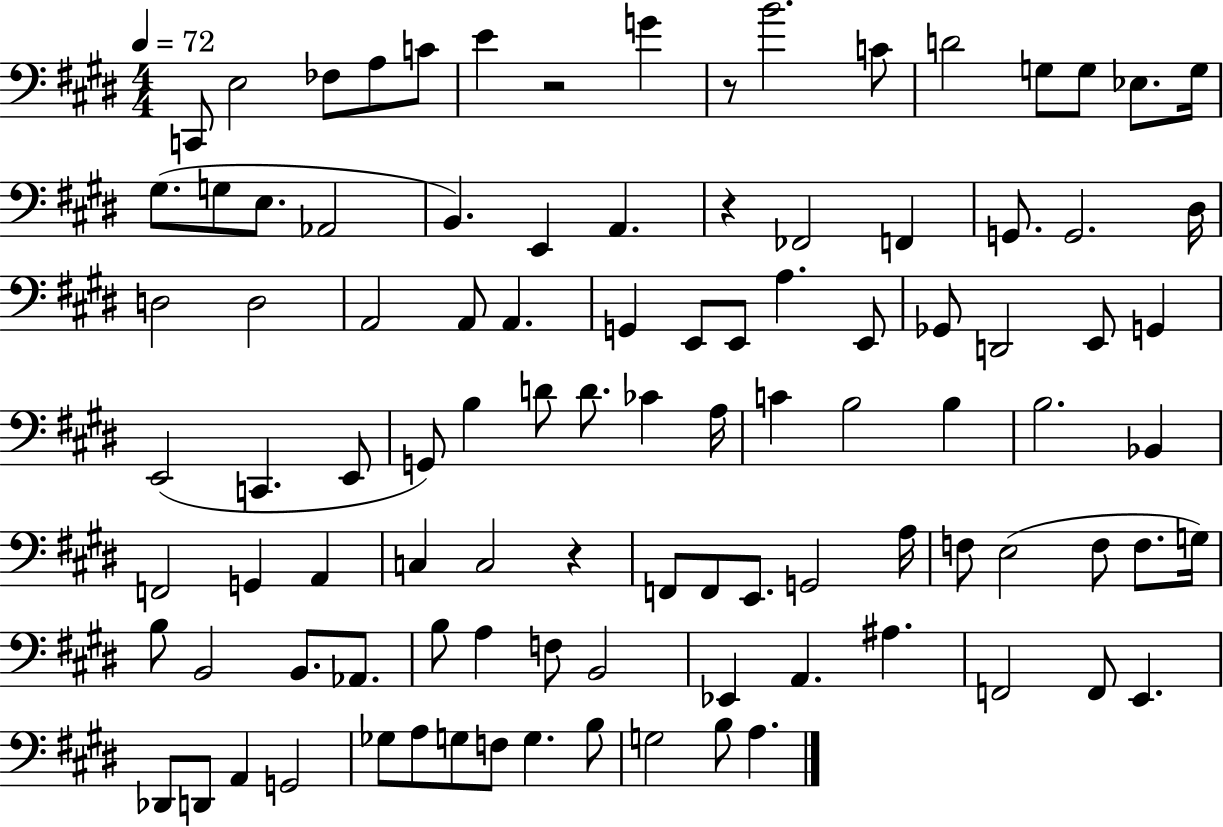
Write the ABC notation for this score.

X:1
T:
M:4/4
L:1/8
Q:1/4=72
K:E clef=bass
=C,, E,4 _F, A, =C | E2 z4 =G2 | z B6 =C | =D4 =G, =G, _E,3/2 =G,/2 |
(G,3/2 =G, E,3/2 _A,,4 | B,,3) E,,2 A,,3 | z2 _F,,4 =F,,2 | =G,,3/2 =G,,6 D,/2 |
=D,4 =D,4 | A,,4 A,, A,,3 | =G,,2 E,, E,, A,3 E,, | _G,, =D,,4 E,, =G,,2 |
(E,,4 =C,,3 E,, | =G,,) B,2 =D =D3/2 _C2 A,/2 | =C2 B,4 B,2 | B,6 _B,,2 |
=F,,4 =G,,2 A,,2 | =C,2 =C,4 z2 | =F,, =F,, E,,3/2 =G,,4 A,/2 | =F, (E,4 =F, =F,3/2 =G,/2) |
B, B,,4 B,,3/2 _A,,3/2 | B, A,2 =F, B,,4 | _E,,2 A,,3 ^A,3 | =F,,4 =F,, E,,3 |
_D,, =D,, A,,2 =G,,4 | _G, A, =G, =F, =G,3 B, | =G,4 B, A,3 |]